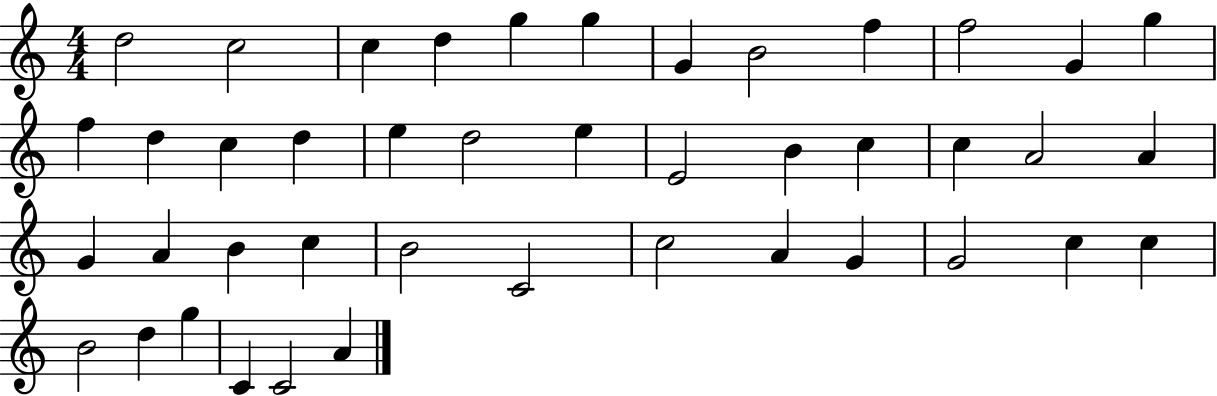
D5/h C5/h C5/q D5/q G5/q G5/q G4/q B4/h F5/q F5/h G4/q G5/q F5/q D5/q C5/q D5/q E5/q D5/h E5/q E4/h B4/q C5/q C5/q A4/h A4/q G4/q A4/q B4/q C5/q B4/h C4/h C5/h A4/q G4/q G4/h C5/q C5/q B4/h D5/q G5/q C4/q C4/h A4/q